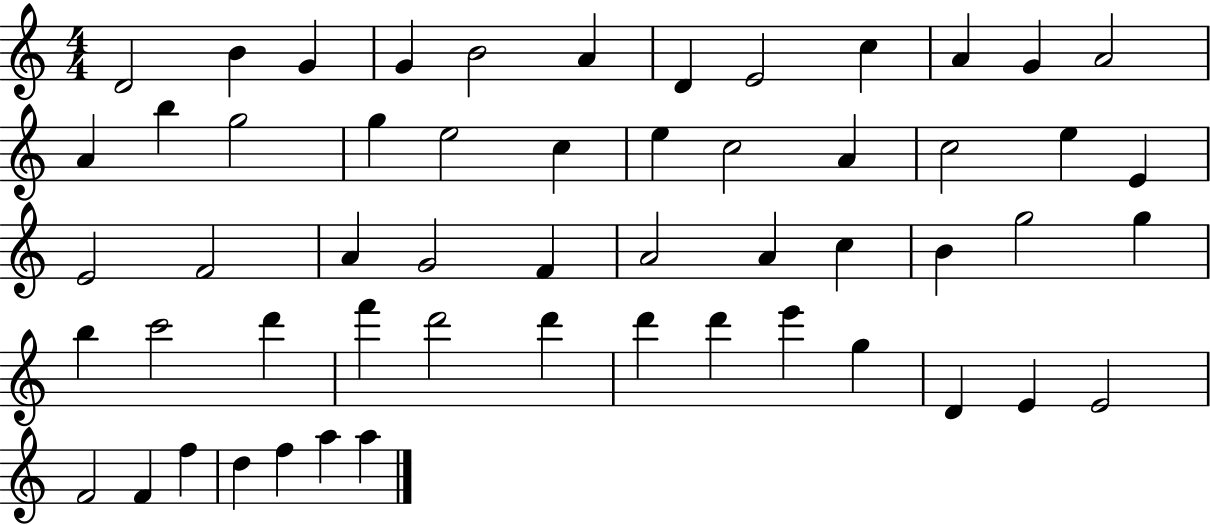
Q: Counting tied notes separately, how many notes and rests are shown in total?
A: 55